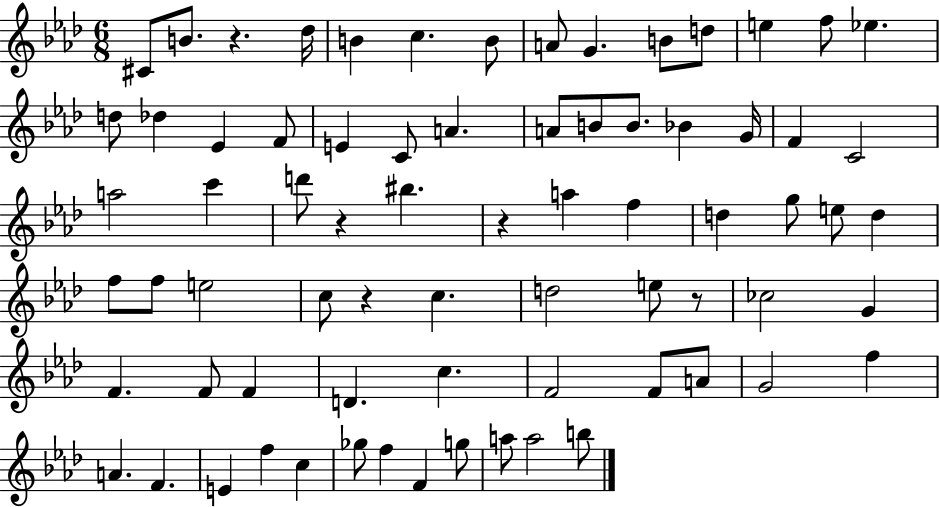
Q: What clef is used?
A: treble